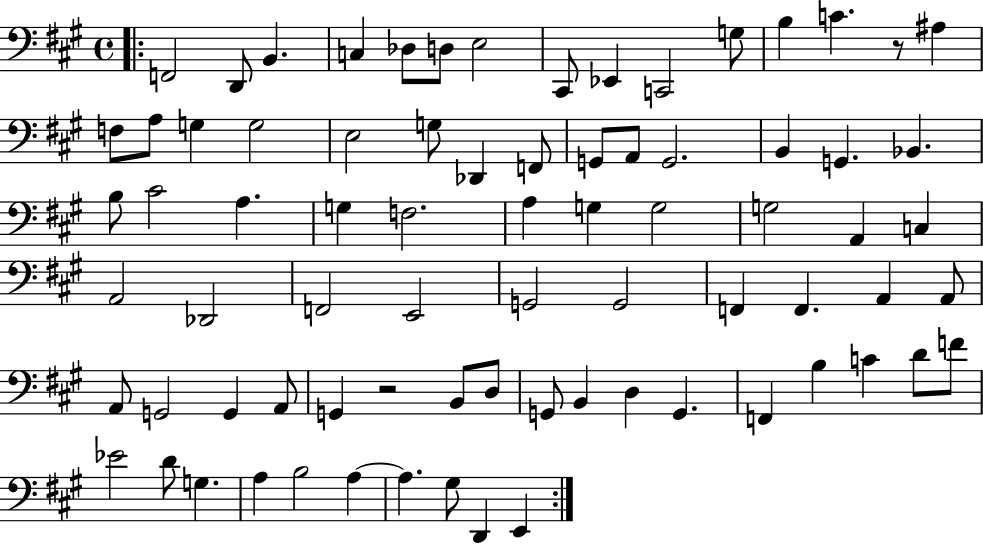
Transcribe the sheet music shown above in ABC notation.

X:1
T:
M:C
L:1/8
K:A clef=bass
|: =F,,4 D,, B,,3 | =C,2 _D, =D, E,4 | C,, _E,,2 =C,,4 =G, | B,2 =C3 z ^A,2 |
=F, A, =G,2 =G,4 | E,4 =G, _D,,2 =F,, | =G,, A,, =G,,6 | B,,2 =G,,3 _B,,3 |
B, C4 A,3 | =G,2 =F,6 | A,2 =G,2 =G,4 | =G,4 A,,2 =C,2 |
A,,4 _D,,4 | =F,,4 E,,4 | =G,,4 =G,,4 | =F,,2 =F,,3 A,,2 A,, |
A,, =G,,4 =G,,2 A,, | =G,,2 z4 B,, D, | =G,, B,,2 D,2 =G,,3 | =F,,2 B,2 =C2 D =F |
_E4 D =G,3 | A,2 B,4 A,2- | A,3 G, D,,2 E,,2 :|